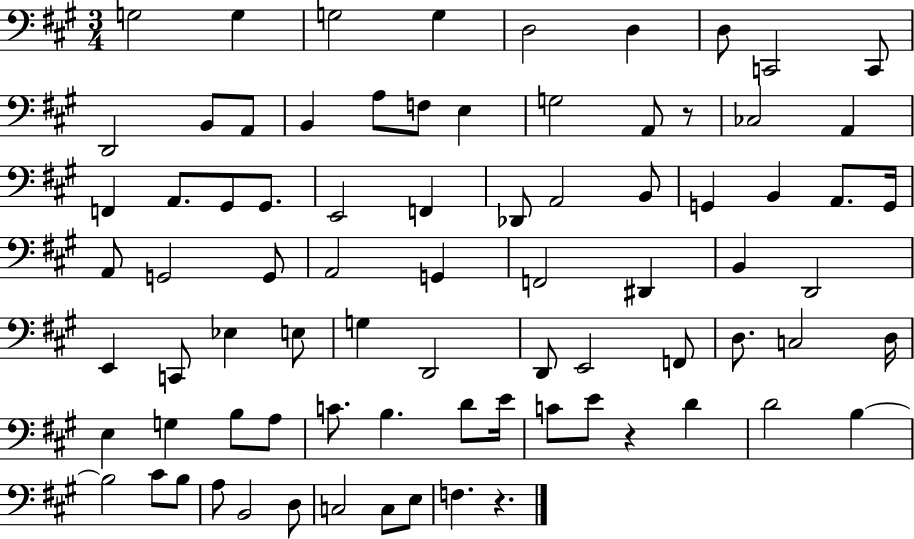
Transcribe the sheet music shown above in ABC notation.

X:1
T:
M:3/4
L:1/8
K:A clef=bass
=G,4 =G,2 | =G,4 =G,2 | D,4 D,2 | D, =C,,4 =C,, |
D,,4 B,, A,, | B,,2 A, =F, E,2 | =G,4 A,, z | _C,4 A,,2 |
=F,,2 A,,3/2 G,, G,,3/2 | E,,4 =F,,2 | _D,, A,,4 B,, | =G,,2 B,,2 A,,3/2 =G,,/2 |
A,, =G,,4 =G,, | A,,4 =G,,2 | =F,,4 ^D,,2 | B,,2 D,,4 |
E,,2 =C,, _E,2 =E, | =G,2 D,,4 | D,, E,,4 =F,, | D,3/2 =C,4 D,/2 |
E,2 =G,2 B, A, | =C3/2 B,3 D E/2 | =C E z2 D2 | D4 B,2- |
B,4 C B, | A, B,,4 D, | =C,4 =C, E, | =F,3 z3 |]